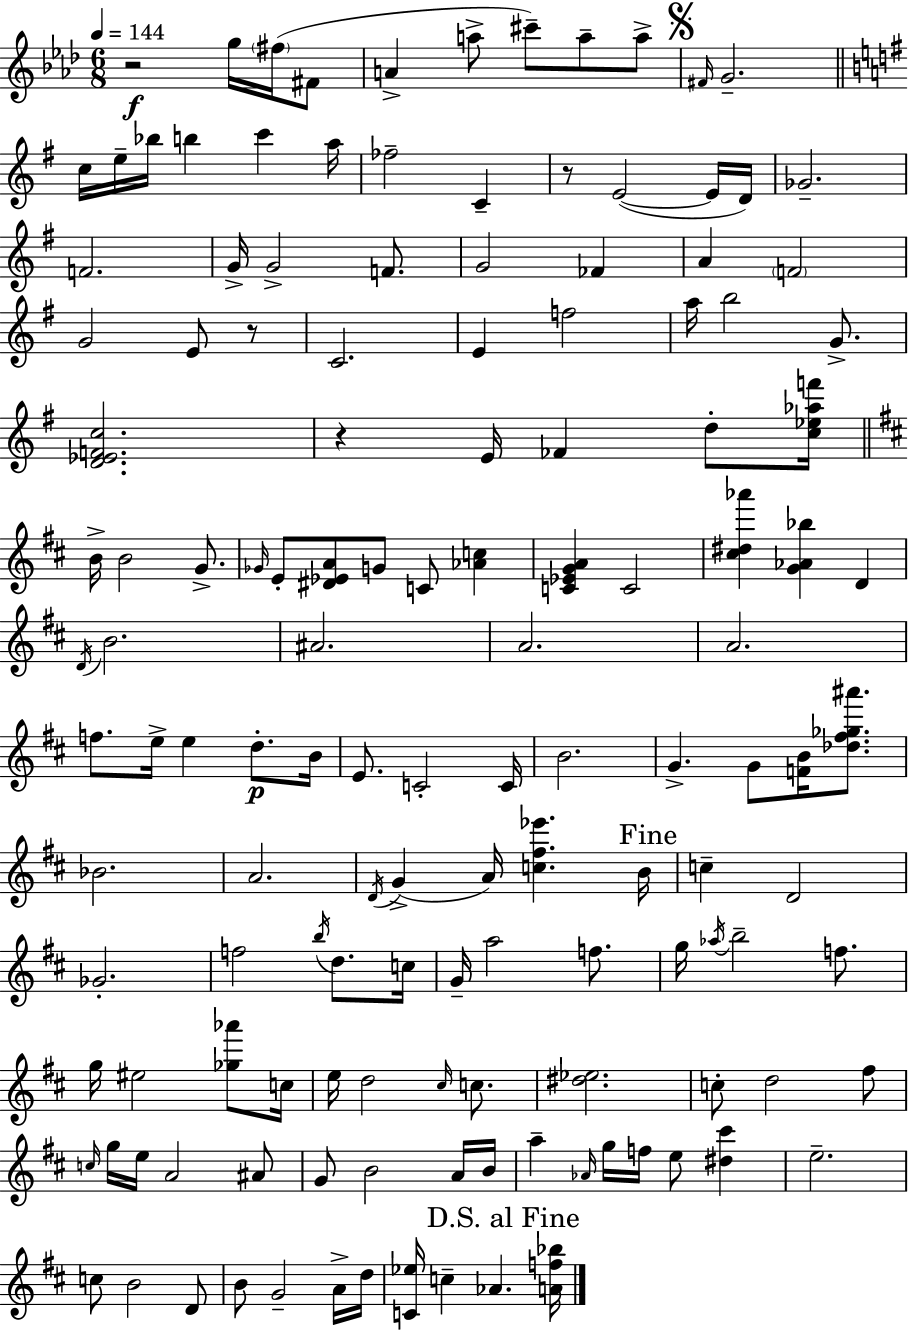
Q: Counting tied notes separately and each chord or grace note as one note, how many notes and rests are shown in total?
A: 139